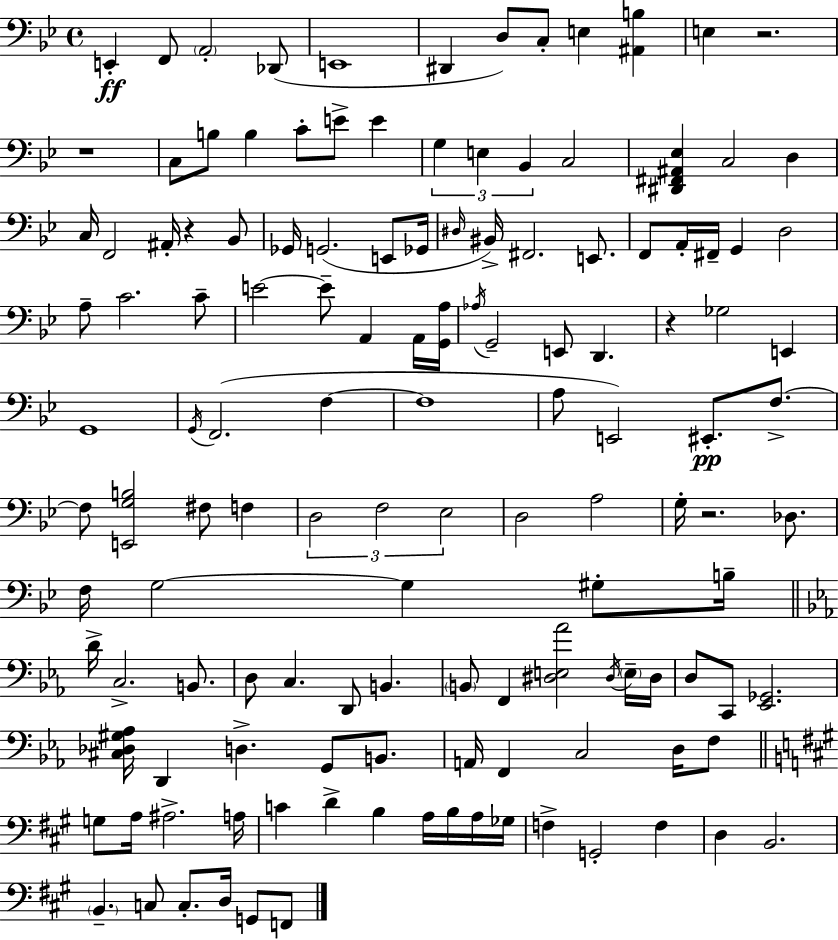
{
  \clef bass
  \time 4/4
  \defaultTimeSignature
  \key g \minor
  e,4-.\ff f,8 \parenthesize a,2-. des,8( | e,1 | dis,4 d8) c8-. e4 <ais, b>4 | e4 r2. | \break r1 | c8 b8 b4 c'8-. e'8-> e'4 | \tuplet 3/2 { g4 e4 bes,4 } c2 | <dis, fis, ais, ees>4 c2 d4 | \break c16 f,2 ais,16-. r4 bes,8 | ges,16 g,2.( e,8 ges,16 | \grace { dis16 }) bis,16-> fis,2. e,8. | f,8 a,16-. fis,16-- g,4 d2 | \break a8-- c'2. c'8-- | e'2~ e'8-- a,4 a,16 <g, a>16 | \acciaccatura { aes16 } g,2-- e,8 d,4. | r4 ges2 e,4 | \break g,1 | \acciaccatura { g,16 }( f,2. f4~ | f1 | a8 e,2) eis,8.-.\pp f8.->~ | \break f8 <e, g b>2 fis8 f4 | \tuplet 3/2 { d2 f2 ees2 } | d2 a2 | g16-. r2. des8. | \break f16 g2~ g4 gis8-. b16-- | \bar "||" \break \key ees \major d'16-> c2.-> b,8. | d8 c4. d,8 b,4. | \parenthesize b,8 f,4 <dis e aes'>2 \acciaccatura { dis16 } \parenthesize e16-- dis16 | d8 c,8 <ees, ges,>2. | \break <cis des gis aes>16 d,4 d4.-> g,8 b,8. | a,16 f,4 c2 d16 f8 | \bar "||" \break \key a \major g8 a16 ais2.-> a16 | c'4 d'4-> b4 a16 b16 a16 ges16 | f4-> g,2-. f4 | d4 b,2. | \break \parenthesize b,4.-- c8 c8.-. d16 g,8 f,8 | \bar "|."
}